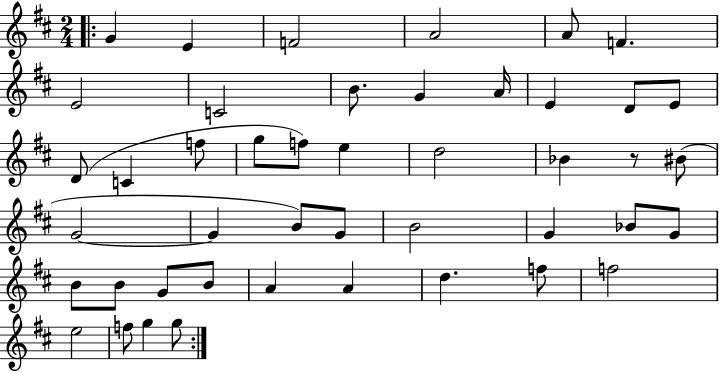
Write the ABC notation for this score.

X:1
T:
M:2/4
L:1/8
K:D
|: G2 E2 | =F4 | A4 | A =F3 |
E4 | =C4 | B3/2 G2 A/2 | E2 D E |
(D =C2 =f | g =f) e2 | d4 | _B2 z (^B |
G4- | G2 B) G | B4 | G2 _B G |
B B G B | A2 A2 | d3 =f | =f4 |
e4 | =f g2 g :|